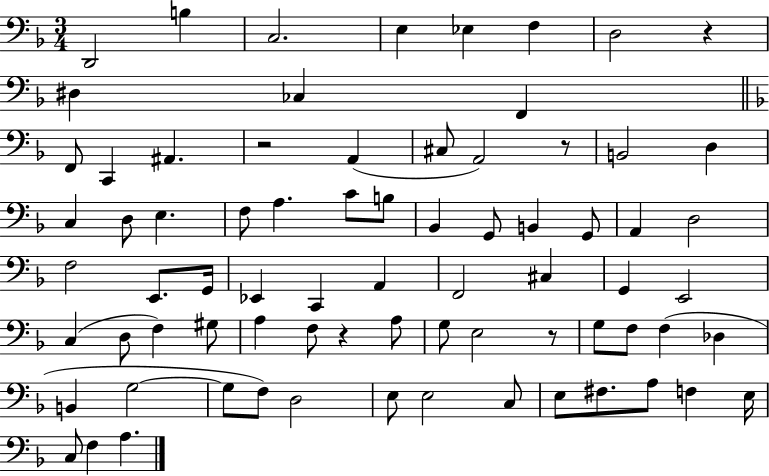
D2/h B3/q C3/h. E3/q Eb3/q F3/q D3/h R/q D#3/q Cb3/q F2/q F2/e C2/q A#2/q. R/h A2/q C#3/e A2/h R/e B2/h D3/q C3/q D3/e E3/q. F3/e A3/q. C4/e B3/e Bb2/q G2/e B2/q G2/e A2/q D3/h F3/h E2/e. G2/s Eb2/q C2/q A2/q F2/h C#3/q G2/q E2/h C3/q D3/e F3/q G#3/e A3/q F3/e R/q A3/e G3/e E3/h R/e G3/e F3/e F3/q Db3/q B2/q G3/h G3/e F3/e D3/h E3/e E3/h C3/e E3/e F#3/e. A3/e F3/q E3/s C3/e F3/q A3/q.